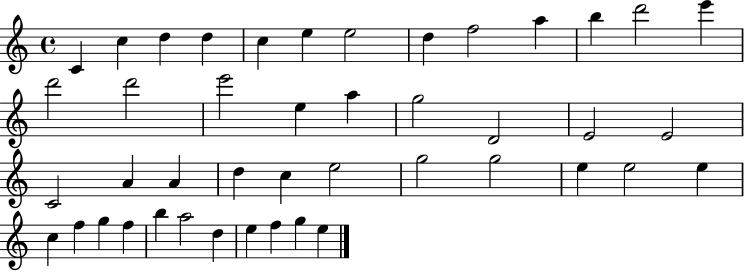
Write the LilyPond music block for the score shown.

{
  \clef treble
  \time 4/4
  \defaultTimeSignature
  \key c \major
  c'4 c''4 d''4 d''4 | c''4 e''4 e''2 | d''4 f''2 a''4 | b''4 d'''2 e'''4 | \break d'''2 d'''2 | e'''2 e''4 a''4 | g''2 d'2 | e'2 e'2 | \break c'2 a'4 a'4 | d''4 c''4 e''2 | g''2 g''2 | e''4 e''2 e''4 | \break c''4 f''4 g''4 f''4 | b''4 a''2 d''4 | e''4 f''4 g''4 e''4 | \bar "|."
}